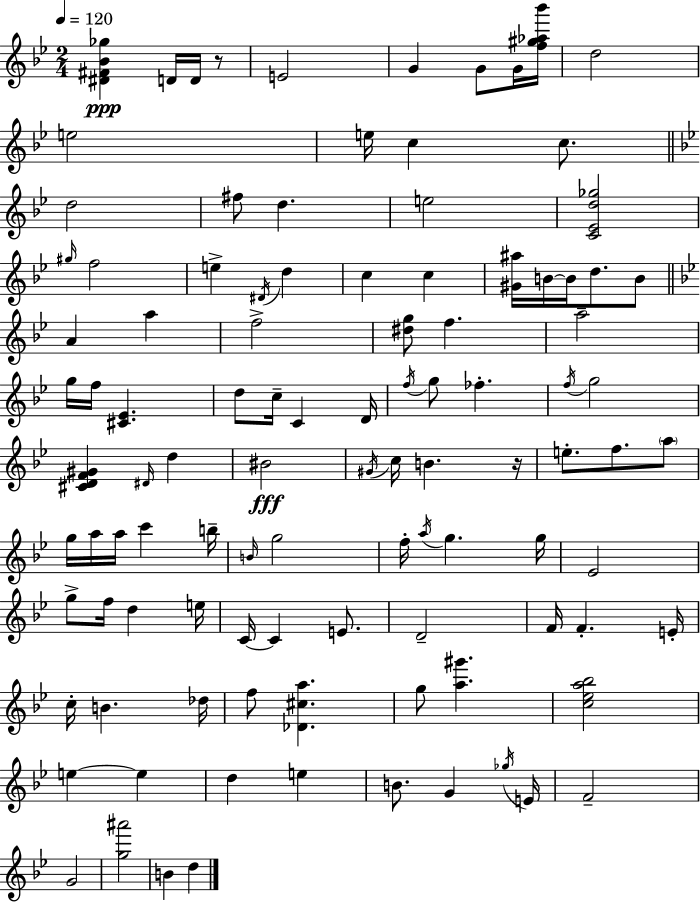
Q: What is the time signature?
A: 2/4